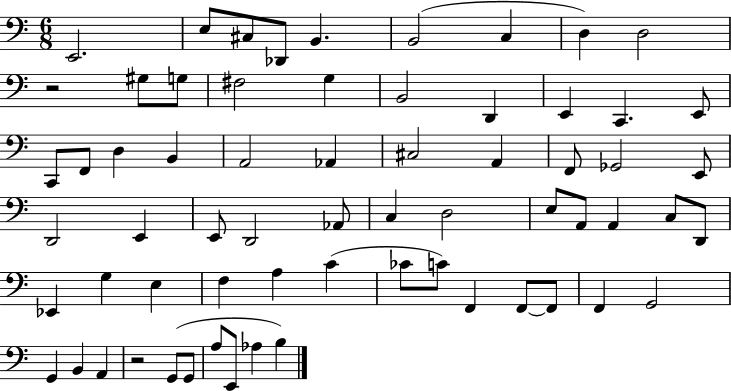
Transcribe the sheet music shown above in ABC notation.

X:1
T:
M:6/8
L:1/8
K:C clef=bass
E,,6 | E, ^C, _D,, B,,3 | (B,,4 C,2 | D,2) D,4 |
z4 ^G, =G, | ^F,4 G,2 | B,,4 D,,2 | E,,2 C,,3 E,, |
C,, F,, D,2 B,,2 | A,,4 _A,,2 | ^C,4 A,,2 | F,, _G,,4 E,, |
D,,4 E,,2 | E,, D,,4 _A,, | C,2 D,4 | E, A,, A,,2 C, D,, |
_E,,2 G,2 =E,2 | F,2 A,2 (C2 | _C =C) F,,2 F,,- F,, | F,,2 G,,4 |
G,,2 B,,2 A,,2 | z4 (G,, G,, | A, E,, _A,2 B,2) |]